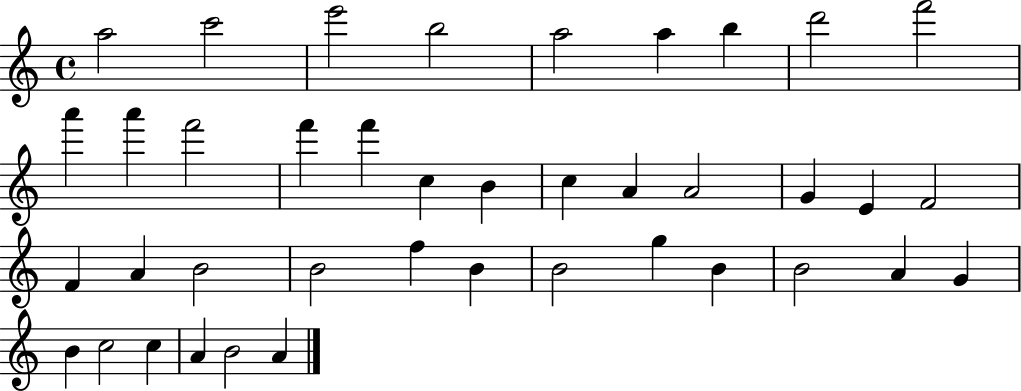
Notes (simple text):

A5/h C6/h E6/h B5/h A5/h A5/q B5/q D6/h F6/h A6/q A6/q F6/h F6/q F6/q C5/q B4/q C5/q A4/q A4/h G4/q E4/q F4/h F4/q A4/q B4/h B4/h F5/q B4/q B4/h G5/q B4/q B4/h A4/q G4/q B4/q C5/h C5/q A4/q B4/h A4/q